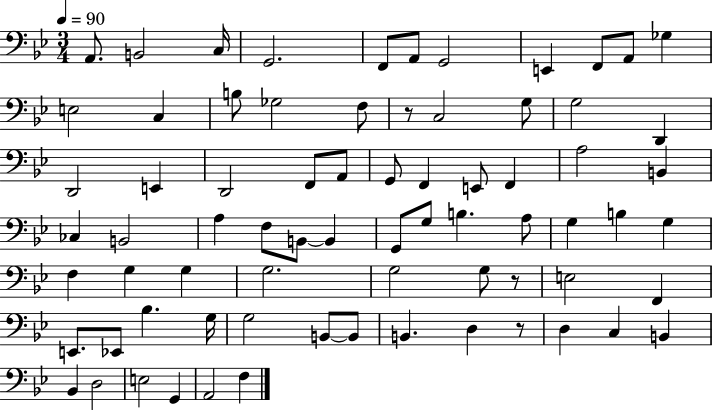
A2/e. B2/h C3/s G2/h. F2/e A2/e G2/h E2/q F2/e A2/e Gb3/q E3/h C3/q B3/e Gb3/h F3/e R/e C3/h G3/e G3/h D2/q D2/h E2/q D2/h F2/e A2/e G2/e F2/q E2/e F2/q A3/h B2/q Cb3/q B2/h A3/q F3/e B2/e B2/q G2/e G3/e B3/q. A3/e G3/q B3/q G3/q F3/q G3/q G3/q G3/h. G3/h G3/e R/e E3/h F2/q E2/e. Eb2/e Bb3/q. G3/s G3/h B2/e B2/e B2/q. D3/q R/e D3/q C3/q B2/q Bb2/q D3/h E3/h G2/q A2/h F3/q